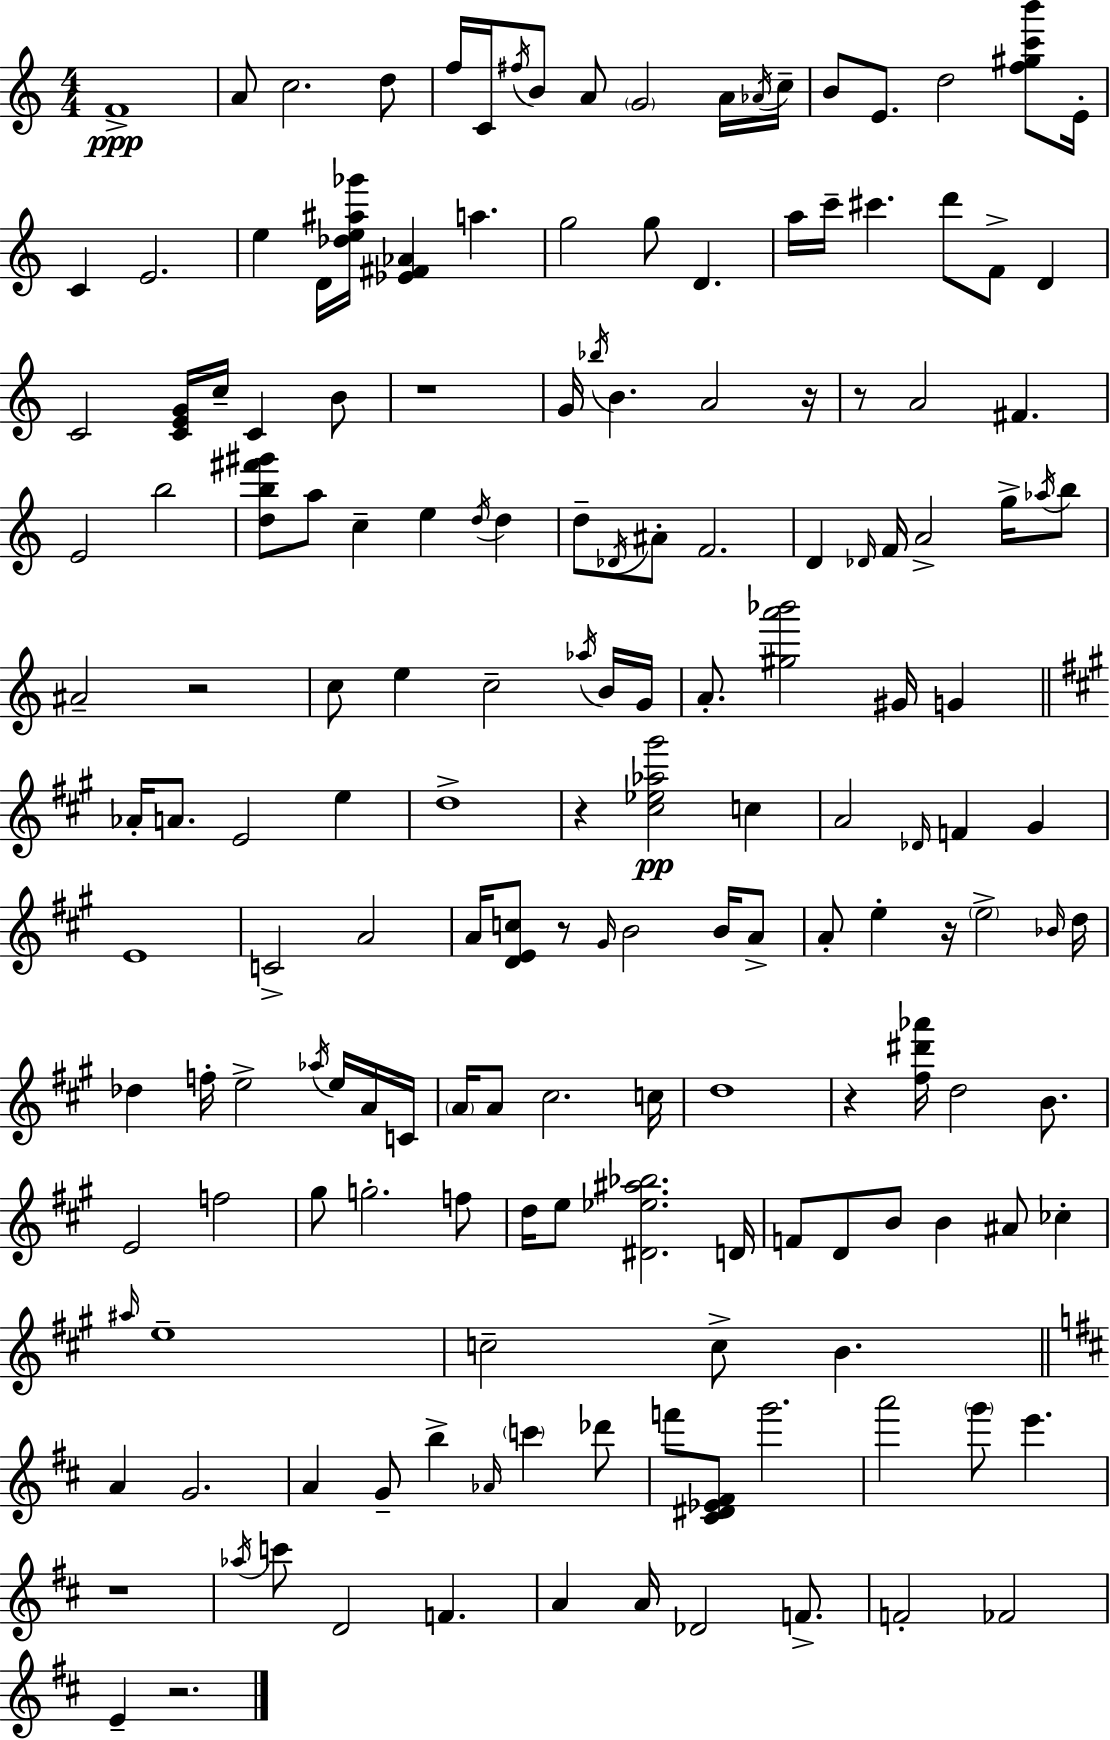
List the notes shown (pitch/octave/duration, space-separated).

F4/w A4/e C5/h. D5/e F5/s C4/s {F#5/s} B4/e A4/e G4/h A4/s {Ab4/s} C5/s B4/e E4/e. D5/h [F5,G#5,C6,B6]/e E4/s C4/q E4/h. E5/q D4/s [Db5,E5,A#5,Gb6]/s [Eb4,F#4,Ab4]/q A5/q. G5/h G5/e D4/q. A5/s C6/s C#6/q. D6/e F4/e D4/q C4/h [C4,E4,G4]/s C5/s C4/q B4/e R/w G4/s {Bb5/s} B4/q. A4/h R/s R/e A4/h F#4/q. E4/h B5/h [D5,B5,F#6,G#6]/e A5/e C5/q E5/q {D5/s} D5/q D5/e {Db4/s} A#4/e F4/h. D4/q {Db4/s} F4/s A4/h G5/s {Ab5/s} B5/e A#4/h R/h C5/e E5/q C5/h {Ab5/s} B4/s G4/s A4/e. [G#5,A6,Bb6]/h G#4/s G4/q Ab4/s A4/e. E4/h E5/q D5/w R/q [C#5,Eb5,Ab5,G#6]/h C5/q A4/h {Db4/s} F4/q G#4/q E4/w C4/h A4/h A4/s [D4,E4,C5]/e R/e {G#4/s} B4/h B4/s A4/e A4/e E5/q R/s E5/h {Bb4/s} D5/s Db5/q F5/s E5/h {Ab5/s} E5/s A4/s C4/s A4/s A4/e C#5/h. C5/s D5/w R/q [F#5,D#6,Ab6]/s D5/h B4/e. E4/h F5/h G#5/e G5/h. F5/e D5/s E5/e [D#4,Eb5,A#5,Bb5]/h. D4/s F4/e D4/e B4/e B4/q A#4/e Cb5/q {A#5/s} E5/w C5/h C5/e B4/q. A4/q G4/h. A4/q G4/e B5/q {Ab4/s} C6/q Db6/e F6/e [C#4,D#4,Eb4,F#4]/e G6/h. A6/h G6/e E6/q. R/w {Ab5/s} C6/e D4/h F4/q. A4/q A4/s Db4/h F4/e. F4/h Fb4/h E4/q R/h.